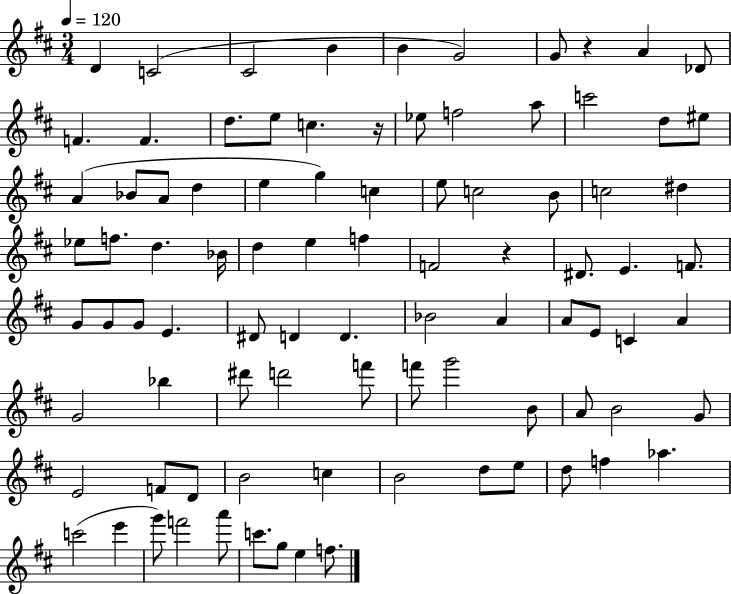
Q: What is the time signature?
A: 3/4